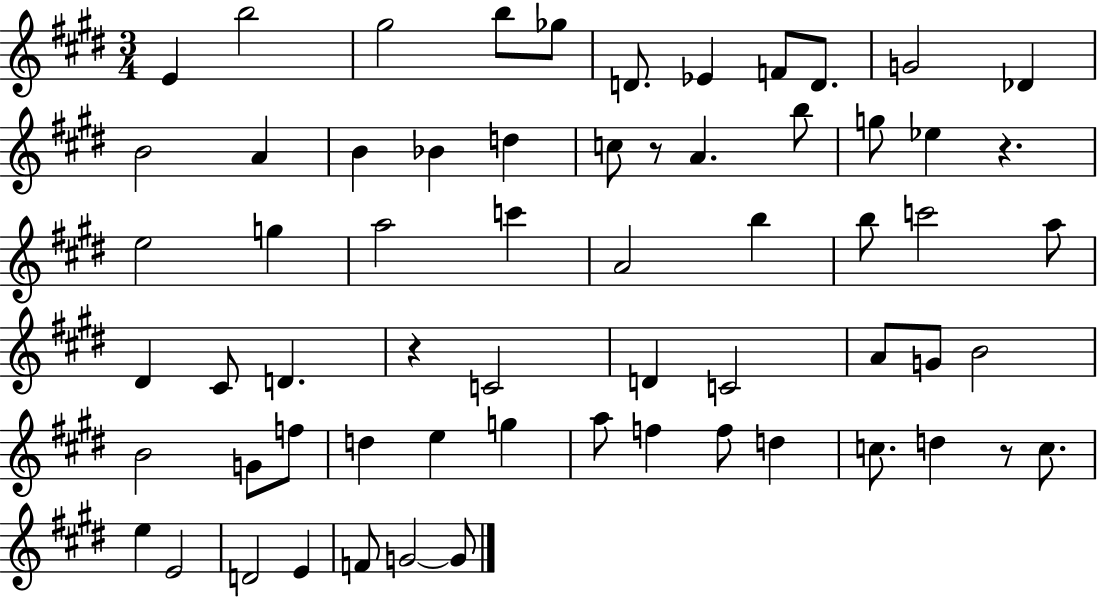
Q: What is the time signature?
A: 3/4